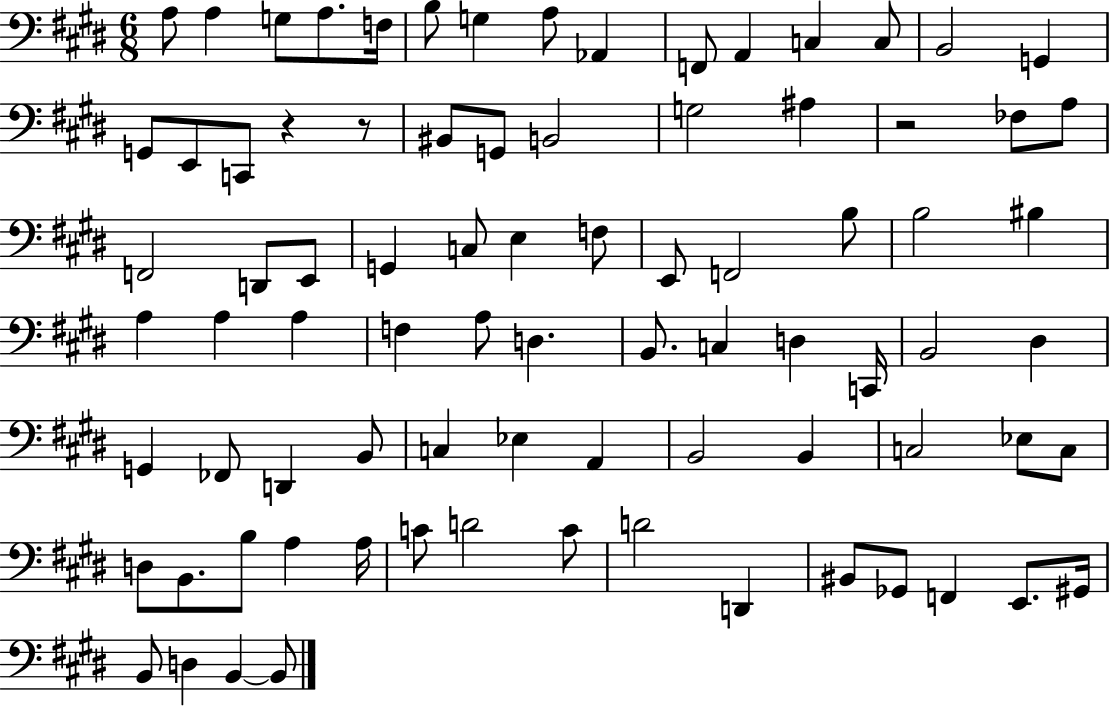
{
  \clef bass
  \numericTimeSignature
  \time 6/8
  \key e \major
  a8 a4 g8 a8. f16 | b8 g4 a8 aes,4 | f,8 a,4 c4 c8 | b,2 g,4 | \break g,8 e,8 c,8 r4 r8 | bis,8 g,8 b,2 | g2 ais4 | r2 fes8 a8 | \break f,2 d,8 e,8 | g,4 c8 e4 f8 | e,8 f,2 b8 | b2 bis4 | \break a4 a4 a4 | f4 a8 d4. | b,8. c4 d4 c,16 | b,2 dis4 | \break g,4 fes,8 d,4 b,8 | c4 ees4 a,4 | b,2 b,4 | c2 ees8 c8 | \break d8 b,8. b8 a4 a16 | c'8 d'2 c'8 | d'2 d,4 | bis,8 ges,8 f,4 e,8. gis,16 | \break b,8 d4 b,4~ b,8 | \bar "|."
}